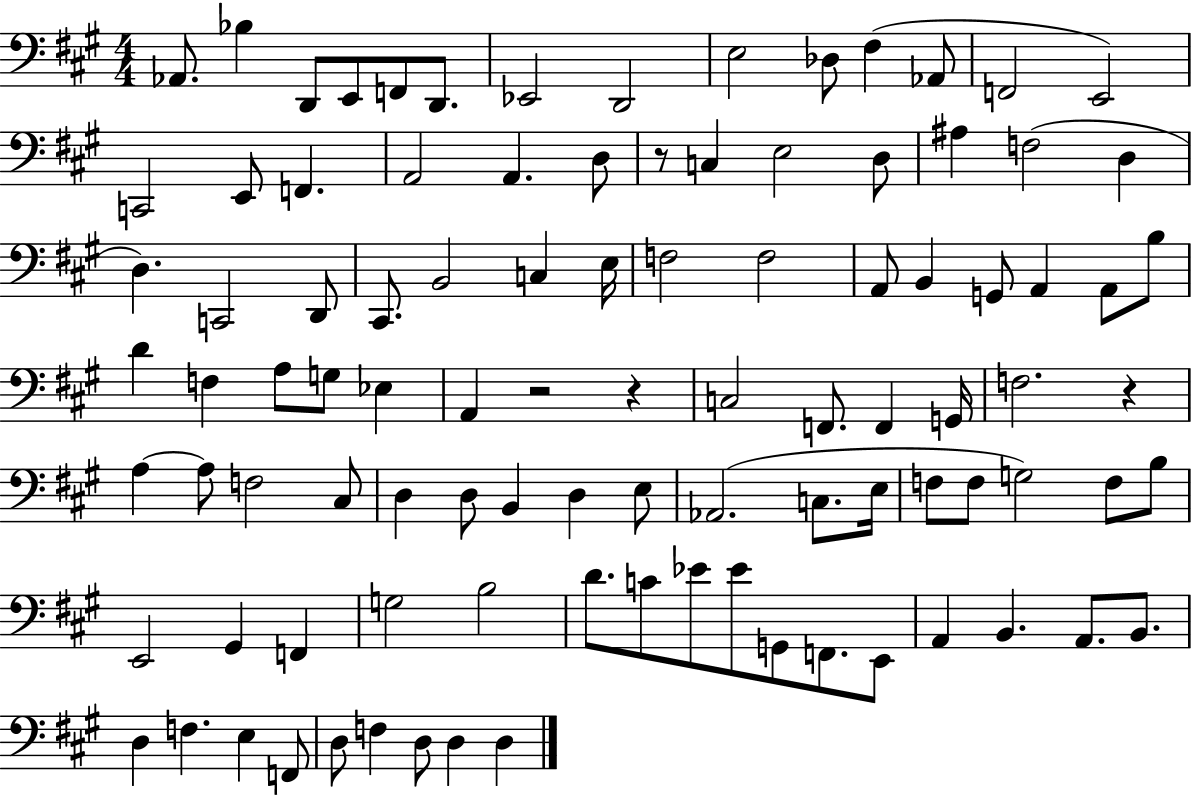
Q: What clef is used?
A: bass